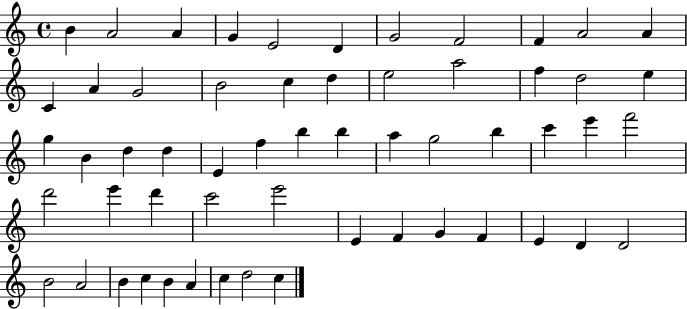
{
  \clef treble
  \time 4/4
  \defaultTimeSignature
  \key c \major
  b'4 a'2 a'4 | g'4 e'2 d'4 | g'2 f'2 | f'4 a'2 a'4 | \break c'4 a'4 g'2 | b'2 c''4 d''4 | e''2 a''2 | f''4 d''2 e''4 | \break g''4 b'4 d''4 d''4 | e'4 f''4 b''4 b''4 | a''4 g''2 b''4 | c'''4 e'''4 f'''2 | \break d'''2 e'''4 d'''4 | c'''2 e'''2 | e'4 f'4 g'4 f'4 | e'4 d'4 d'2 | \break b'2 a'2 | b'4 c''4 b'4 a'4 | c''4 d''2 c''4 | \bar "|."
}